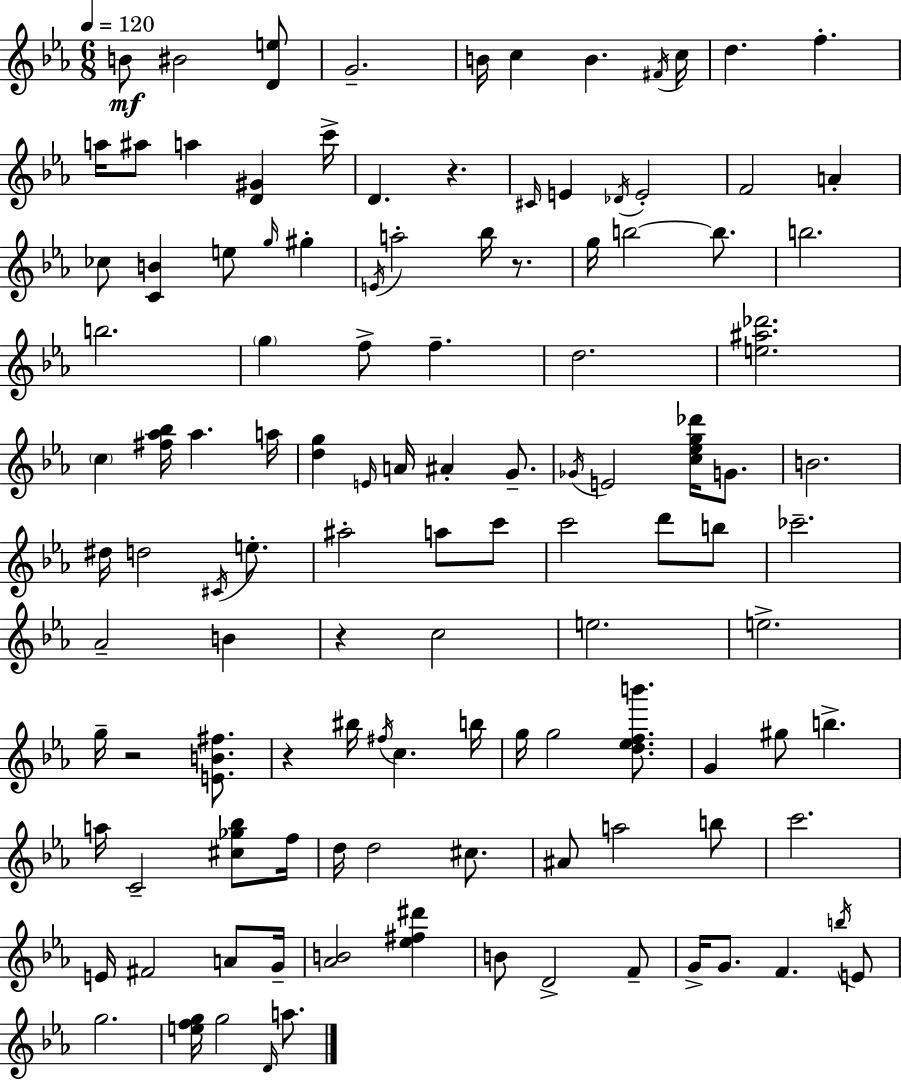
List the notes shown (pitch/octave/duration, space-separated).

B4/e B#4/h [D4,E5]/e G4/h. B4/s C5/q B4/q. {F#4/s} C5/s D5/q. F5/q. A5/s A#5/e A5/q [D4,G#4]/q C6/s D4/q. R/q. {C#4/s} E4/q {Db4/s} E4/h F4/h A4/q Cb5/e [C4,B4]/q E5/e {G5/s} G#5/q {E4/s} A5/h Bb5/s R/e. G5/s B5/h B5/e. B5/h. B5/h. G5/q F5/e F5/q. D5/h. [E5,A#5,Db6]/h. C5/q [F#5,Ab5,Bb5]/s Ab5/q. A5/s [D5,G5]/q {E4/s} A4/s A#4/q G4/e. {Gb4/s} E4/h [C5,Eb5,G5,Db6]/s G4/e. B4/h. D#5/s D5/h {C#4/s} E5/e. A#5/h A5/e C6/e C6/h D6/e B5/e Cb6/h. Ab4/h B4/q R/q C5/h E5/h. E5/h. G5/s R/h [E4,B4,F#5]/e. R/q B#5/s {F#5/s} C5/q. B5/s G5/s G5/h [D5,Eb5,F5,B6]/e. G4/q G#5/e B5/q. A5/s C4/h [C#5,Gb5,Bb5]/e F5/s D5/s D5/h C#5/e. A#4/e A5/h B5/e C6/h. E4/s F#4/h A4/e G4/s [Ab4,B4]/h [Eb5,F#5,D#6]/q B4/e D4/h F4/e G4/s G4/e. F4/q. {B5/s} E4/e G5/h. [E5,F5,G5]/s G5/h {D4/s} A5/e.